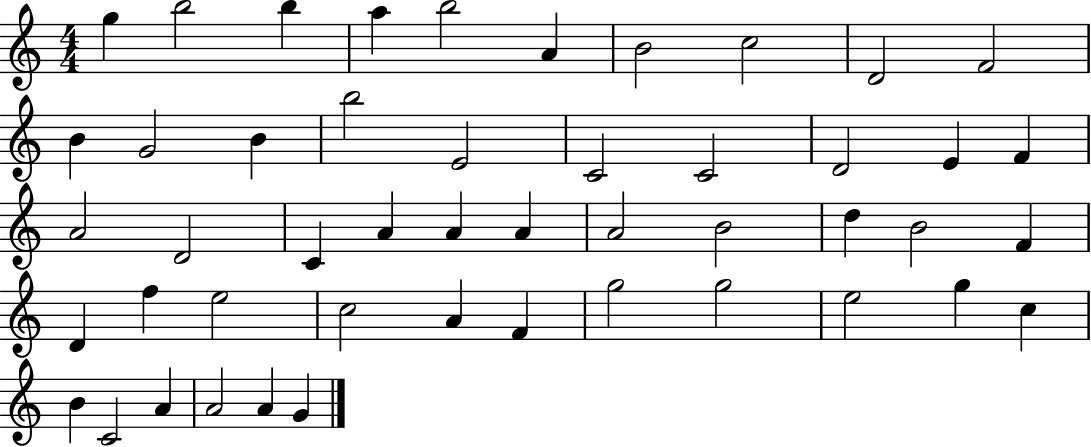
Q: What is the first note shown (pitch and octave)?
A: G5